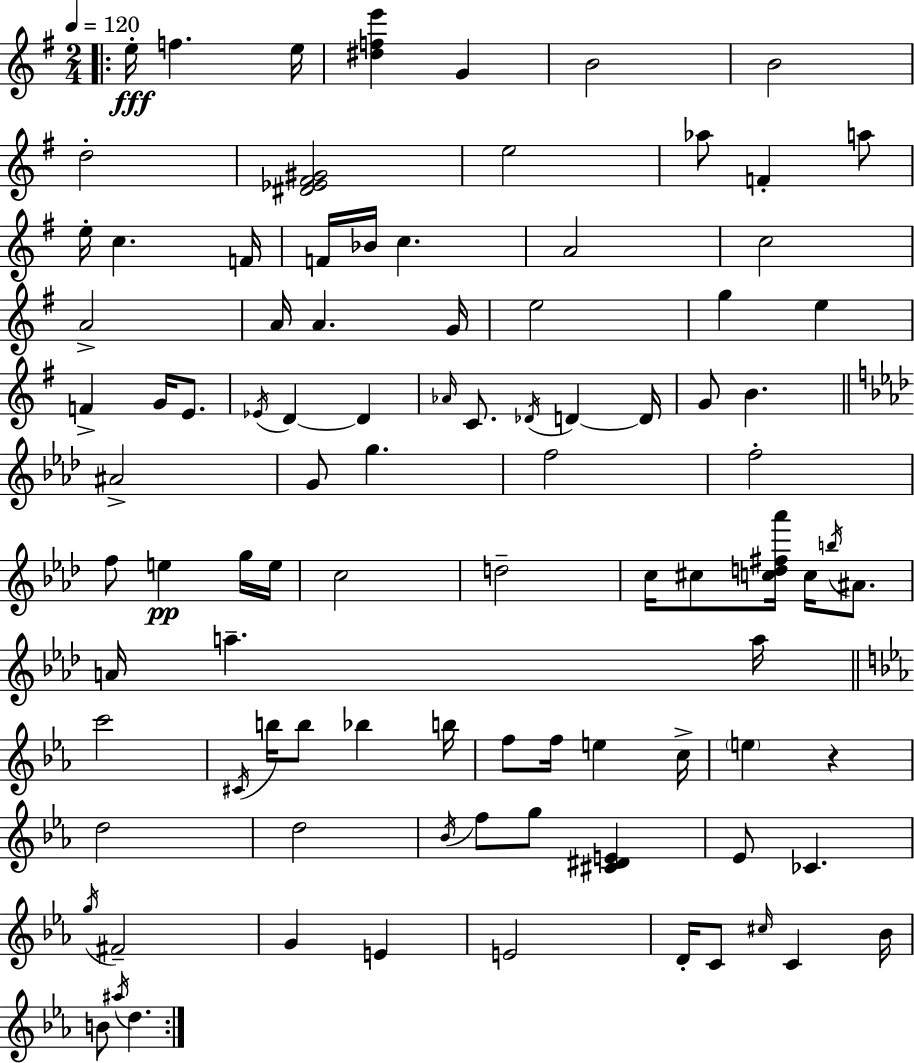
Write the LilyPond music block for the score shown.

{
  \clef treble
  \numericTimeSignature
  \time 2/4
  \key e \minor
  \tempo 4 = 120
  \repeat volta 2 { \bar ".|:" e''16-.\fff f''4. e''16 | <dis'' f'' e'''>4 g'4 | b'2 | b'2 | \break d''2-. | <dis' ees' fis' gis'>2 | e''2 | aes''8 f'4-. a''8 | \break e''16-. c''4. f'16 | f'16 bes'16 c''4. | a'2 | c''2 | \break a'2-> | a'16 a'4. g'16 | e''2 | g''4 e''4 | \break f'4-> g'16 e'8. | \acciaccatura { ees'16 } d'4~ d'4 | \grace { aes'16 } c'8. \acciaccatura { des'16 } d'4~ d'16 | g'8 b'4. | \break \bar "||" \break \key f \minor ais'2-> | g'8 g''4. | f''2 | f''2-. | \break f''8 e''4\pp g''16 e''16 | c''2 | d''2-- | c''16 cis''8 <c'' d'' fis'' aes'''>16 c''16 \acciaccatura { b''16 } ais'8. | \break a'16 a''4.-- a''16 | \bar "||" \break \key ees \major c'''2 | \acciaccatura { cis'16 } b''16 b''8 bes''4 b''16 | f''8 f''16 e''4 c''16-> | \parenthesize e''4 r4 | \break d''2 | d''2 | \acciaccatura { bes'16 } f''8 g''8 <cis' dis' e'>4 | ees'8 ces'4. | \break \acciaccatura { g''16 } fis'2-- | g'4 e'4 | e'2 | d'16-. c'8 \grace { cis''16 } c'4 bes'16 | \break b'8 \acciaccatura { ais''16 } d''4. | }
}